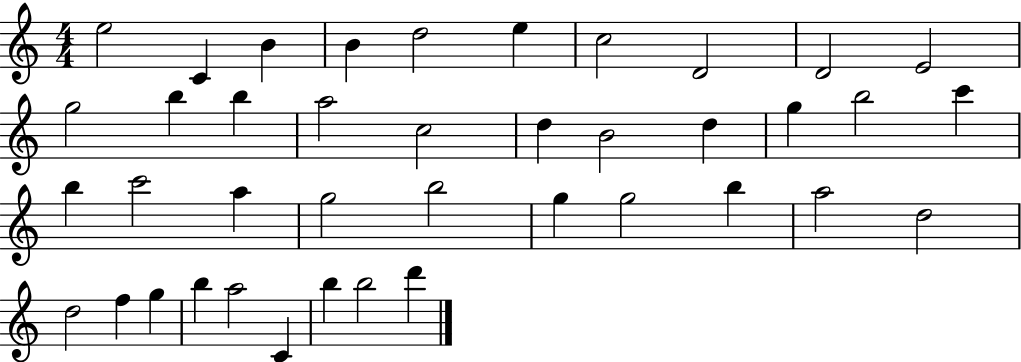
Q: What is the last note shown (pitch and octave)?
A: D6